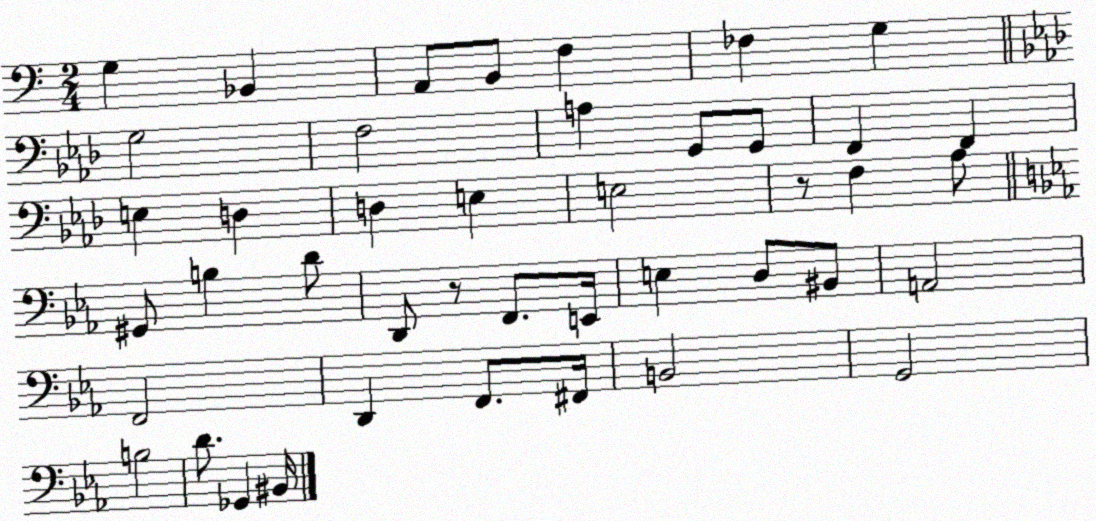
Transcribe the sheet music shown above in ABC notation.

X:1
T:
M:2/4
L:1/8
K:C clef=bass
G,2 _B,,2 | A,, B,, F,2 | _F,2 G,2 ||
K:Ab clef=bass
G,4 | F,4 | =A,2 G,, G,, | F,,2 F,,2 |
=E,2 =D,2 | =D,2 =E,2 | =E,4 | z F,2 A, ||
K:Eb clef=bass
^G,, =B,2 D | D,, z F,,3/2 =E,,/2 | =E,2 D, ^B,, | =A,,4 |
F,,4 | D,,2 F,,3/2 ^F,,/2 | =B,,4 | G,,4 |
=B,4 | D3/2 _G,,2 ^B,,/2 |]